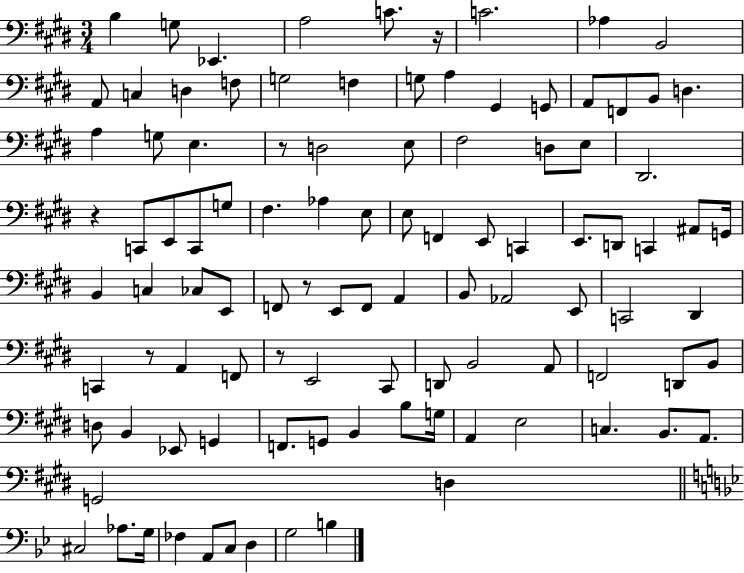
X:1
T:
M:3/4
L:1/8
K:E clef=bass
B,2 =G, _E,,3 | A,4 =C3/2 z/2 | =C6 | _A,2 B,,4 |
A,, =C,2 =D,2 =F, | =G,4 =F,2 | =G, A,2 ^G,,2 =G,, | A,, =F,, B,, =D,3 |
A,2 =G, E,3 | z =D,4 E, | F,4 =D, E, | D,,6 |
z2 =C,, E,, =C,, =G, | F,3 _A,2 E, | E, =F,,2 E,, =C,,2 | E,,3/2 =D,, =C,,2 ^A,, =G,,/2 |
B,,2 =C,2 _C, E,, | =F,, z E,, =F,, A,,2 | B,, _A,,4 E,, | =C,,4 D,,2 |
=C,,2 z A,,2 =F,, | z E,,4 C,, | =D,, B,,4 A,, | =F,,4 =D,, B,, |
=D, B,,2 _E,, =G,,2 | =F,,3/2 =G,, B,,2 B, =G,/2 | A,,2 E,4 | =C,3 B,,3/2 A,,3/2 |
=G,,4 =D,2 ||
K:Bb clef=bass
^C,4 _A,3/2 G,/2 | _F,2 A,, C, D,2 | G,4 =B,2 |]